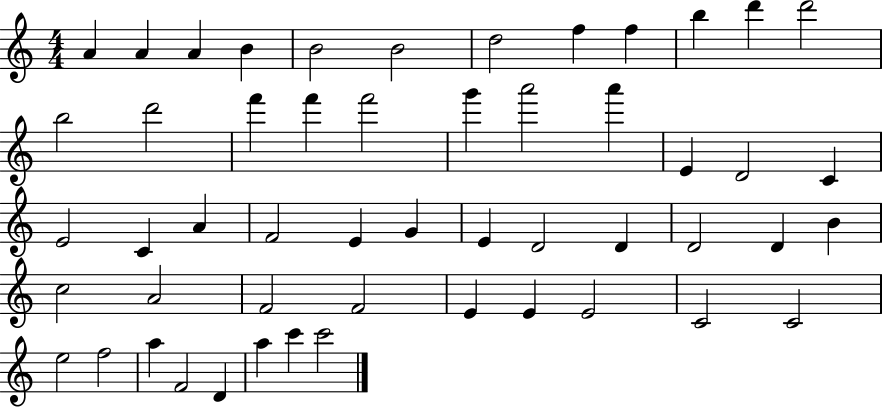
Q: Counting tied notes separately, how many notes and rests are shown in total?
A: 52